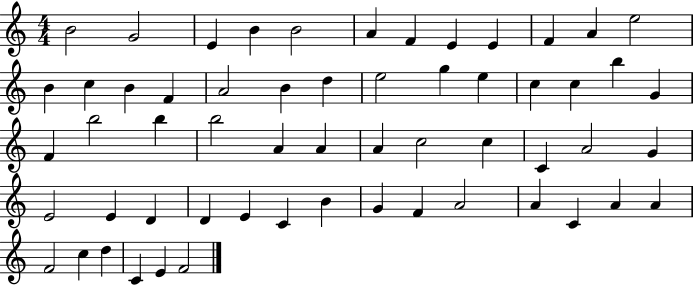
{
  \clef treble
  \numericTimeSignature
  \time 4/4
  \key c \major
  b'2 g'2 | e'4 b'4 b'2 | a'4 f'4 e'4 e'4 | f'4 a'4 e''2 | \break b'4 c''4 b'4 f'4 | a'2 b'4 d''4 | e''2 g''4 e''4 | c''4 c''4 b''4 g'4 | \break f'4 b''2 b''4 | b''2 a'4 a'4 | a'4 c''2 c''4 | c'4 a'2 g'4 | \break e'2 e'4 d'4 | d'4 e'4 c'4 b'4 | g'4 f'4 a'2 | a'4 c'4 a'4 a'4 | \break f'2 c''4 d''4 | c'4 e'4 f'2 | \bar "|."
}